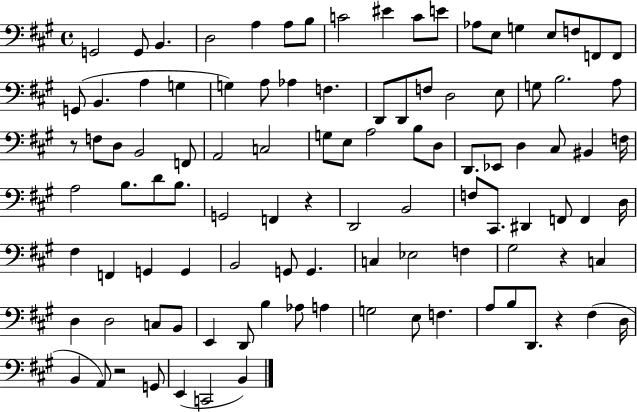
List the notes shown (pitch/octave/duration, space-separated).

G2/h G2/e B2/q. D3/h A3/q A3/e B3/e C4/h E#4/q C4/e E4/e Ab3/e E3/e G3/q E3/e F3/e F2/e F2/e G2/e B2/q. A3/q G3/q G3/q A3/e Ab3/q F3/q. D2/e D2/e F3/e D3/h E3/e G3/e B3/h. A3/e R/e F3/e D3/e B2/h F2/e A2/h C3/h G3/e E3/e A3/h B3/e D3/e D2/e. Eb2/e D3/q C#3/e B#2/q F3/s A3/h B3/e. D4/e B3/e. G2/h F2/q R/q D2/h B2/h F3/e C#2/e. D#2/q F2/e F2/q D3/s F#3/q F2/q G2/q G2/q B2/h G2/e G2/q. C3/q Eb3/h F3/q G#3/h R/q C3/q D3/q D3/h C3/e B2/e E2/q D2/e B3/q Ab3/e A3/q G3/h E3/e F3/q. A3/e B3/e D2/e. R/q F#3/q D3/s B2/q A2/e R/h G2/e E2/q C2/h B2/q